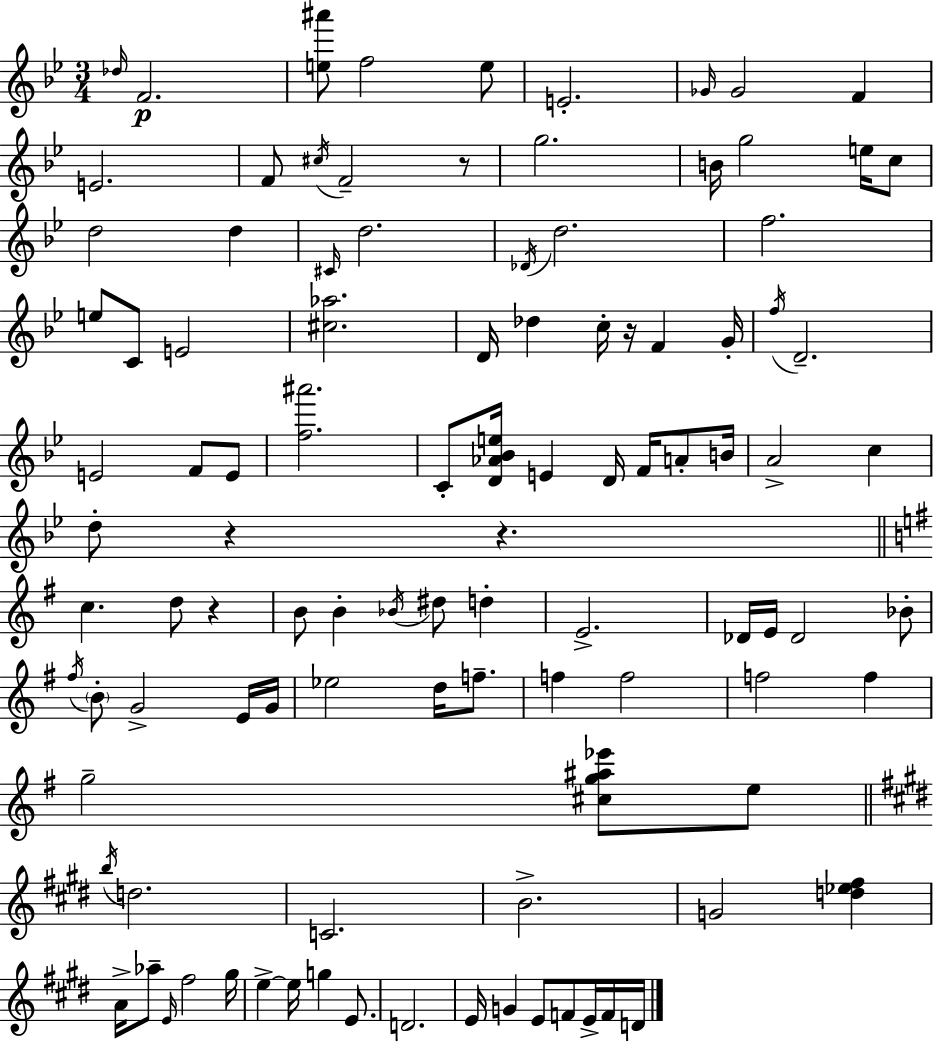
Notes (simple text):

{Db5/s} F4/h. [E5,A#6]/e F5/h E5/e E4/h. {Gb4/s} Gb4/h F4/q E4/h. F4/e {C#5/s} F4/h R/e G5/h. B4/s G5/h E5/s C5/e D5/h D5/q {C#4/s} D5/h. {Db4/s} D5/h. F5/h. E5/e C4/e E4/h [C#5,Ab5]/h. D4/s Db5/q C5/s R/s F4/q G4/s {F5/s} D4/h. E4/h F4/e E4/e [F5,A#6]/h. C4/e [D4,Ab4,Bb4,E5]/s E4/q D4/s F4/s A4/e B4/s A4/h C5/q D5/e R/q R/q. C5/q. D5/e R/q B4/e B4/q {Bb4/s} D#5/e D5/q E4/h. Db4/s E4/s Db4/h Bb4/e {F#5/s} B4/e G4/h E4/s G4/s Eb5/h D5/s F5/e. F5/q F5/h F5/h F5/q G5/h [C#5,G5,A#5,Eb6]/e E5/e {B5/s} D5/h. C4/h. B4/h. G4/h [D5,Eb5,F#5]/q A4/s Ab5/e {E4/s} F#5/h G#5/s E5/q E5/s G5/q E4/e. D4/h. E4/s G4/q E4/e F4/e E4/s F4/s D4/s